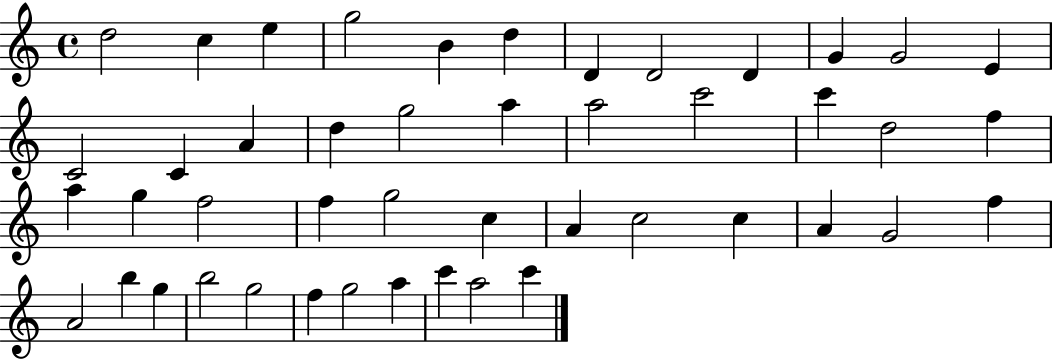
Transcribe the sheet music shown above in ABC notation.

X:1
T:
M:C
L:1/8
K:C
d4 c2 e2 | g4 B2 d2 | D2 D4 D2 | G2 G4 E2 |
C4 C2 A2 | d2 g4 a2 | a4 c'4 | c'2 d4 f2 |
a2 g2 f4 | f2 g4 c2 | A2 c4 c2 | A2 G4 f2 |
A4 b2 g2 | b4 g4 | f2 g4 a2 | c'2 a4 c'2 |]